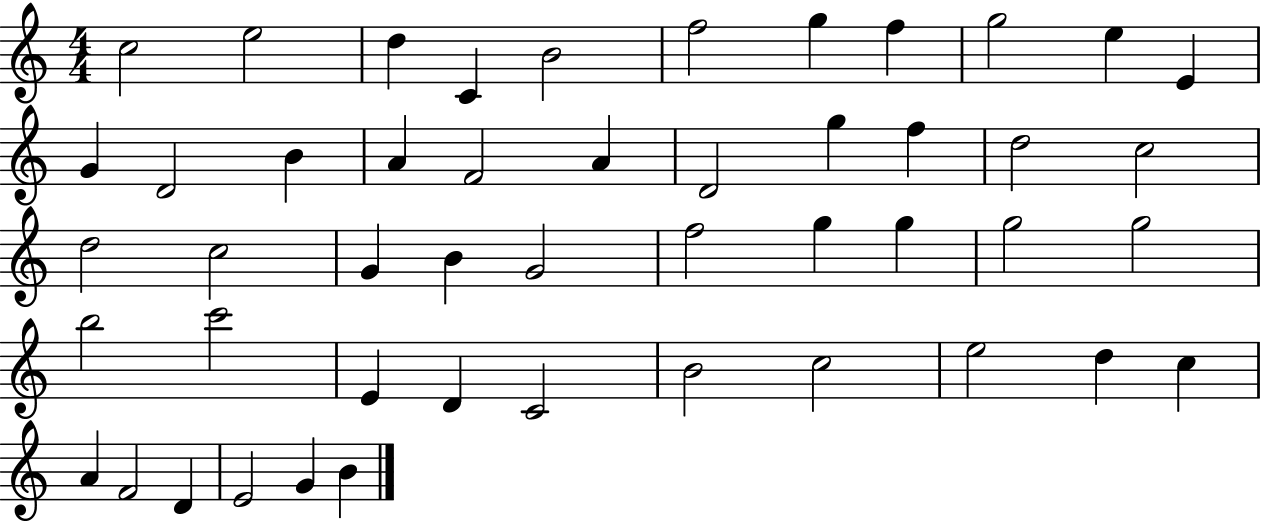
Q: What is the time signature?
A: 4/4